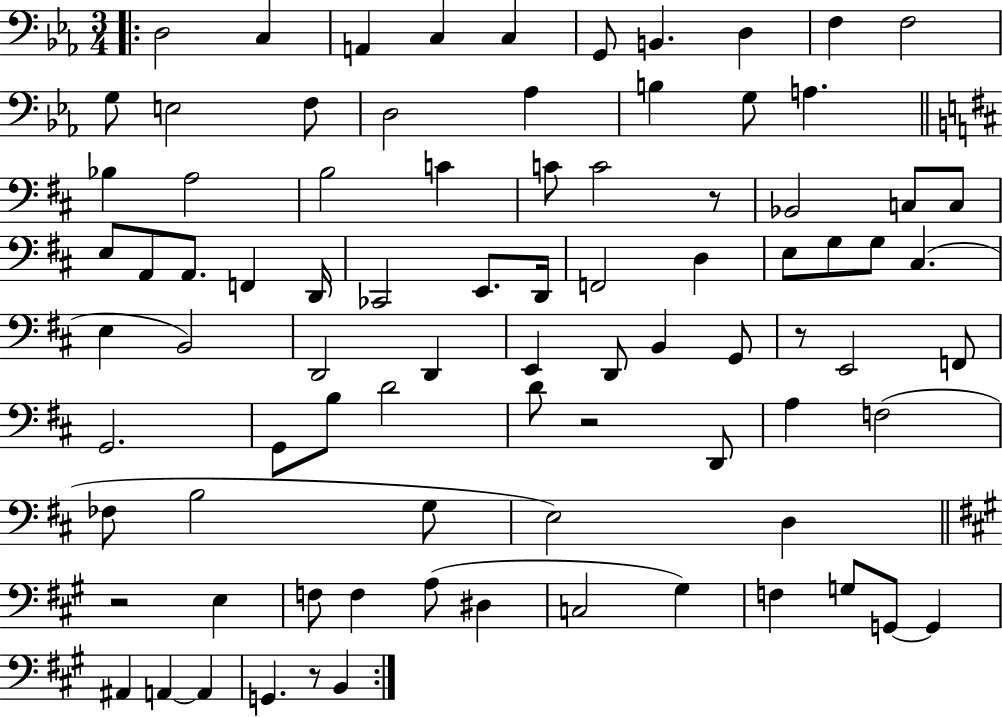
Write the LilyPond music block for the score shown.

{
  \clef bass
  \numericTimeSignature
  \time 3/4
  \key ees \major
  \repeat volta 2 { \bar ".|:" d2 c4 | a,4 c4 c4 | g,8 b,4. d4 | f4 f2 | \break g8 e2 f8 | d2 aes4 | b4 g8 a4. | \bar "||" \break \key d \major bes4 a2 | b2 c'4 | c'8 c'2 r8 | bes,2 c8 c8 | \break e8 a,8 a,8. f,4 d,16 | ces,2 e,8. d,16 | f,2 d4 | e8 g8 g8 cis4.( | \break e4 b,2) | d,2 d,4 | e,4 d,8 b,4 g,8 | r8 e,2 f,8 | \break g,2. | g,8 b8 d'2 | d'8 r2 d,8 | a4 f2( | \break fes8 b2 g8 | e2) d4 | \bar "||" \break \key a \major r2 e4 | f8 f4 a8( dis4 | c2 gis4) | f4 g8 g,8~ g,4 | \break ais,4 a,4~ a,4 | g,4. r8 b,4 | }
}